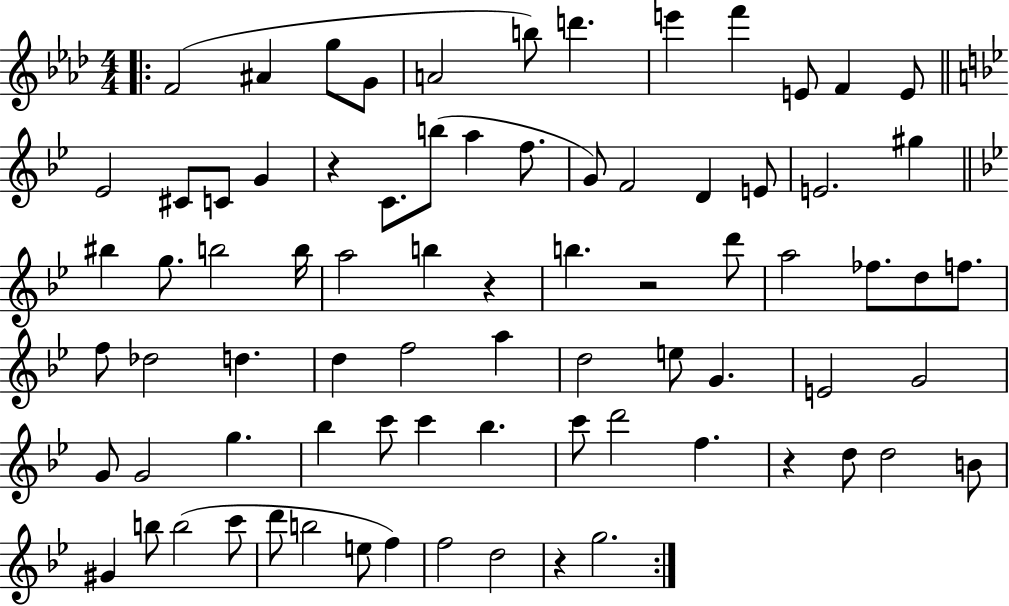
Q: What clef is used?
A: treble